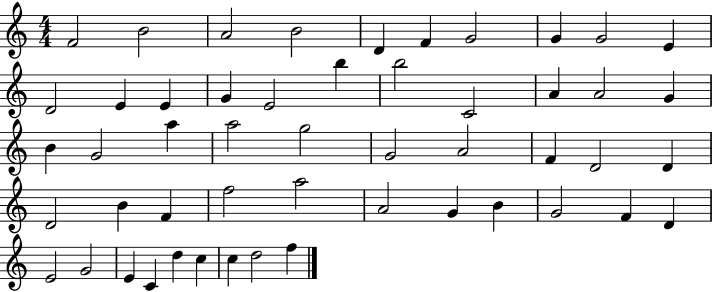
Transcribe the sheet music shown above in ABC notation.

X:1
T:
M:4/4
L:1/8
K:C
F4 B4 | A4 B4 | D2 F2 G4 | G2 G4 E2 |
D4 E2 E2 | G2 E4 b2 | b4 C4 | A2 A4 G2 |
B2 G4 a2 | a4 g4 | G4 A4 | F2 D4 D2 |
D4 B2 F2 | f4 a4 | A4 G2 B2 | G4 F2 D2 |
E4 G4 | E2 C2 d2 c2 | c2 d4 f2 |]